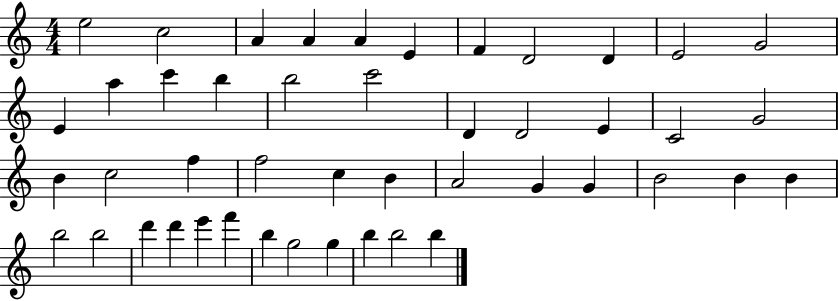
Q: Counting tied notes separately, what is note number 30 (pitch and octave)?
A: G4